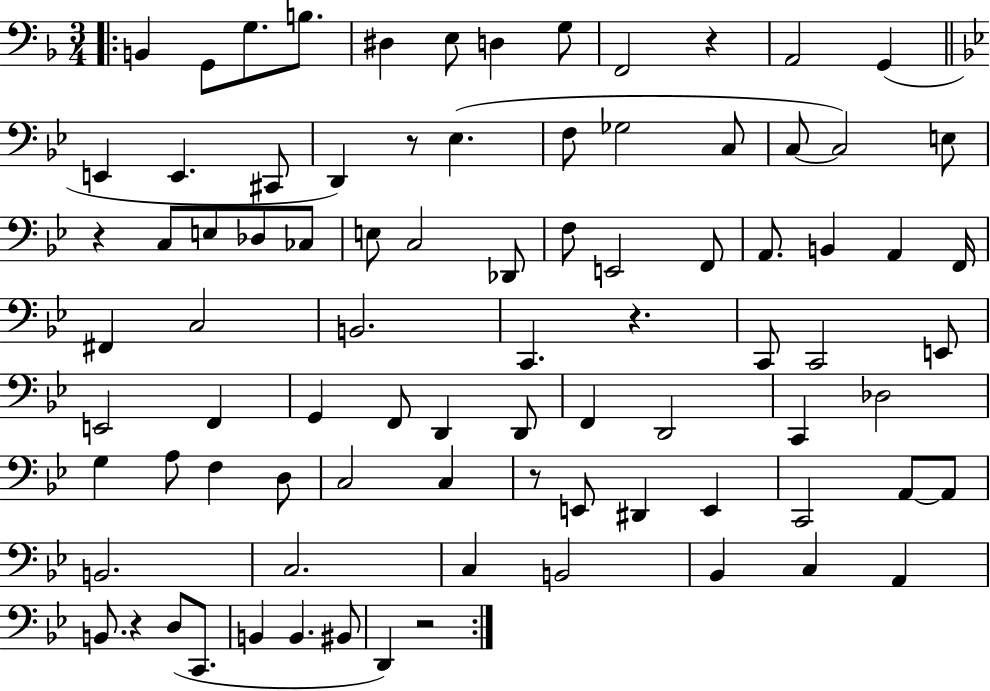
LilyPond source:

{
  \clef bass
  \numericTimeSignature
  \time 3/4
  \key f \major
  \repeat volta 2 { \bar ".|:" b,4 g,8 g8. b8. | dis4 e8 d4 g8 | f,2 r4 | a,2 g,4( | \break \bar "||" \break \key bes \major e,4 e,4. cis,8 | d,4) r8 ees4.( | f8 ges2 c8 | c8~ c2) e8 | \break r4 c8 e8 des8 ces8 | e8 c2 des,8 | f8 e,2 f,8 | a,8. b,4 a,4 f,16 | \break fis,4 c2 | b,2. | c,4. r4. | c,8 c,2 e,8 | \break e,2 f,4 | g,4 f,8 d,4 d,8 | f,4 d,2 | c,4 des2 | \break g4 a8 f4 d8 | c2 c4 | r8 e,8 dis,4 e,4 | c,2 a,8~ a,8 | \break b,2. | c2. | c4 b,2 | bes,4 c4 a,4 | \break b,8. r4 d8( c,8. | b,4 b,4. bis,8 | d,4) r2 | }
}